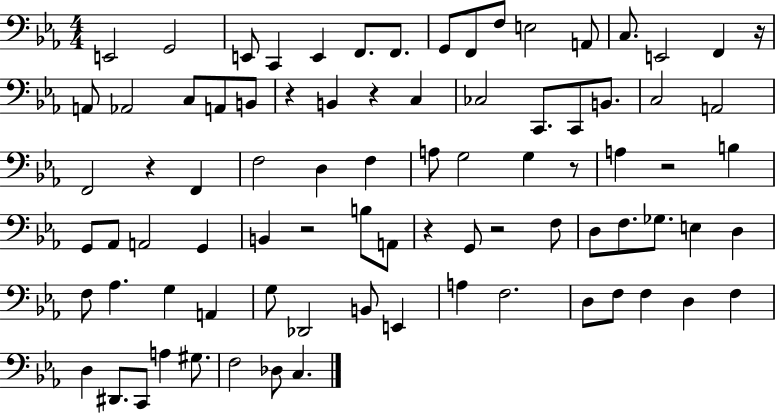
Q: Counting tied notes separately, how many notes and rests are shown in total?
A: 84